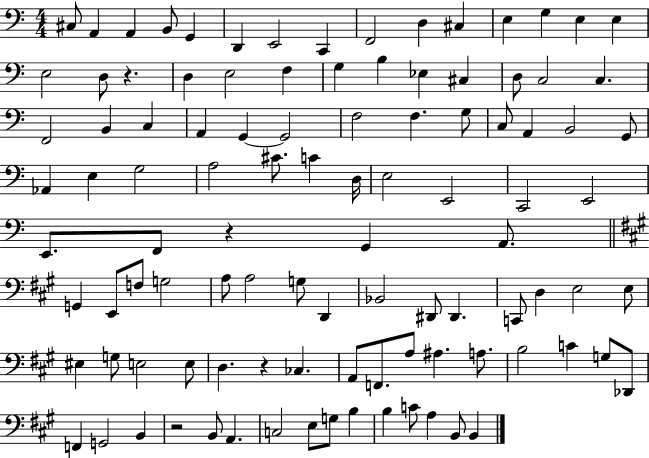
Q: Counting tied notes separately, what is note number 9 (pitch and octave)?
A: F2